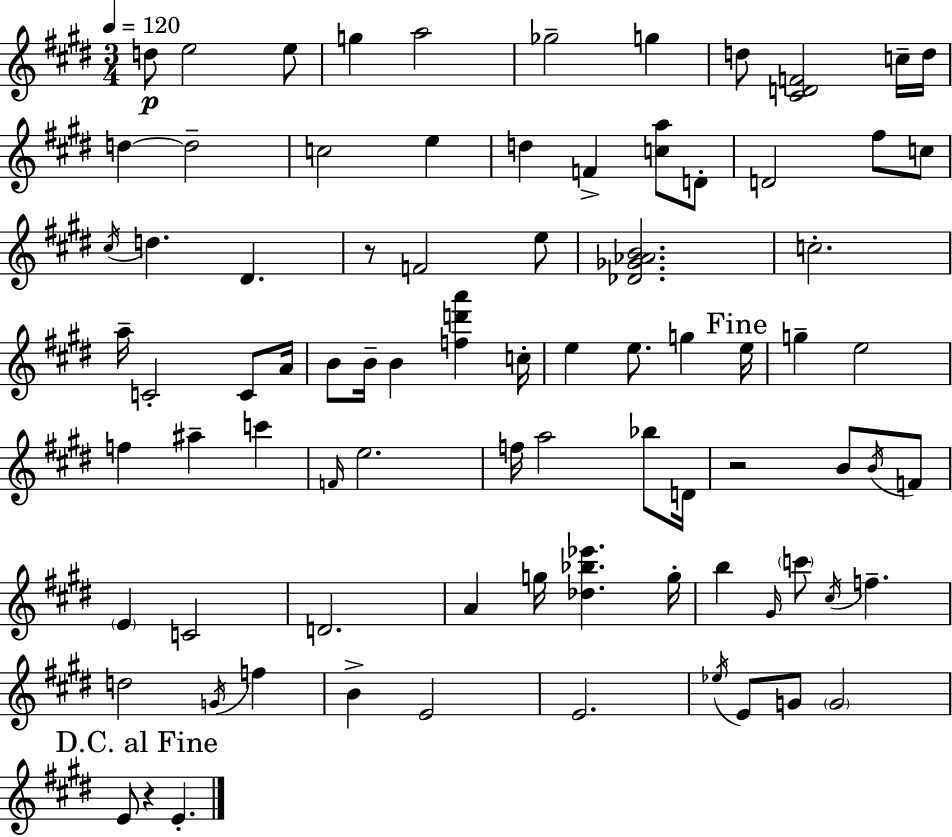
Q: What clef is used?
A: treble